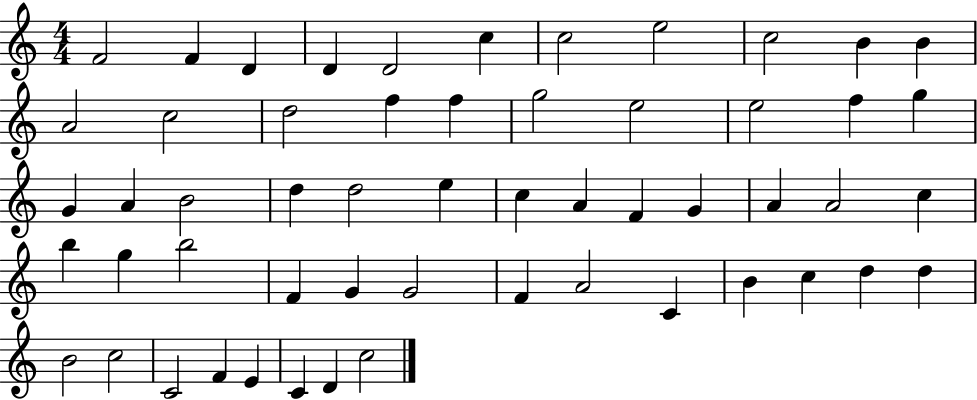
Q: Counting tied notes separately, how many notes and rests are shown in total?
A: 55